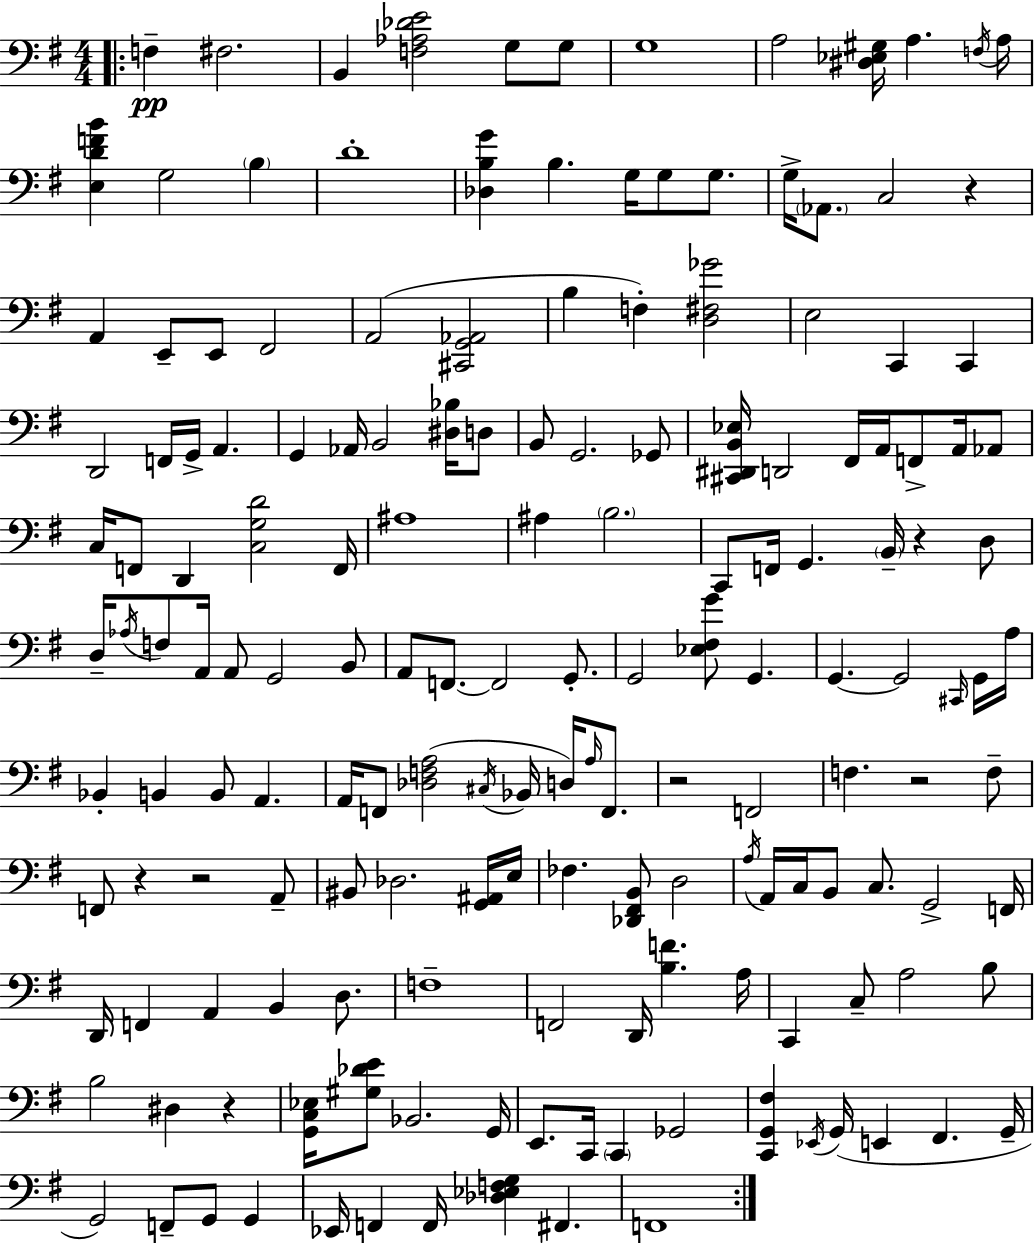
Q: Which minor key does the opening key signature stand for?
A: E minor